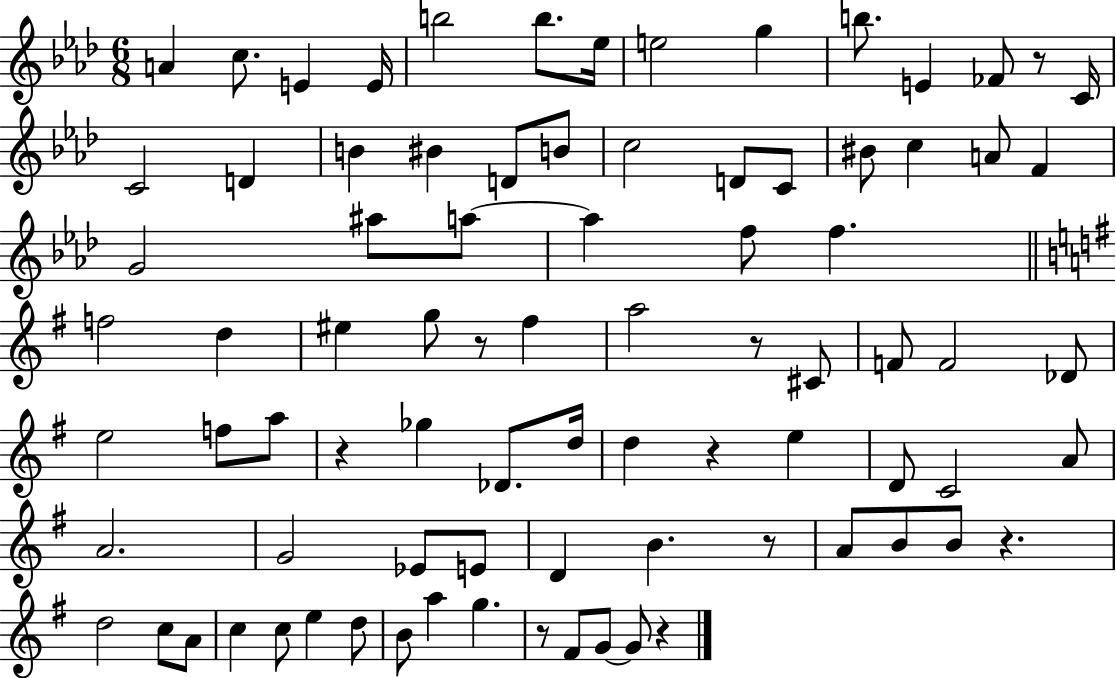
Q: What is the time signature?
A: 6/8